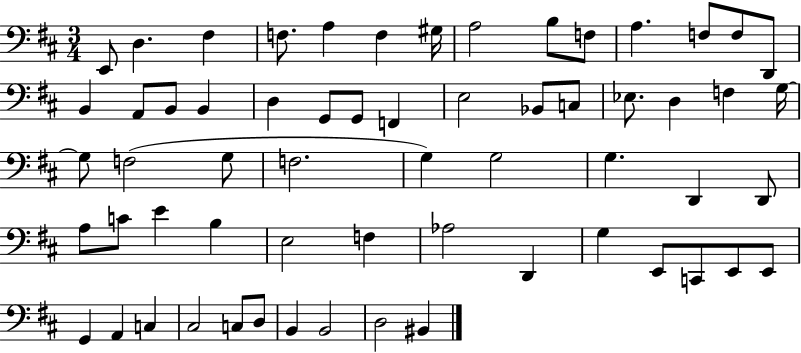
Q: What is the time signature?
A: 3/4